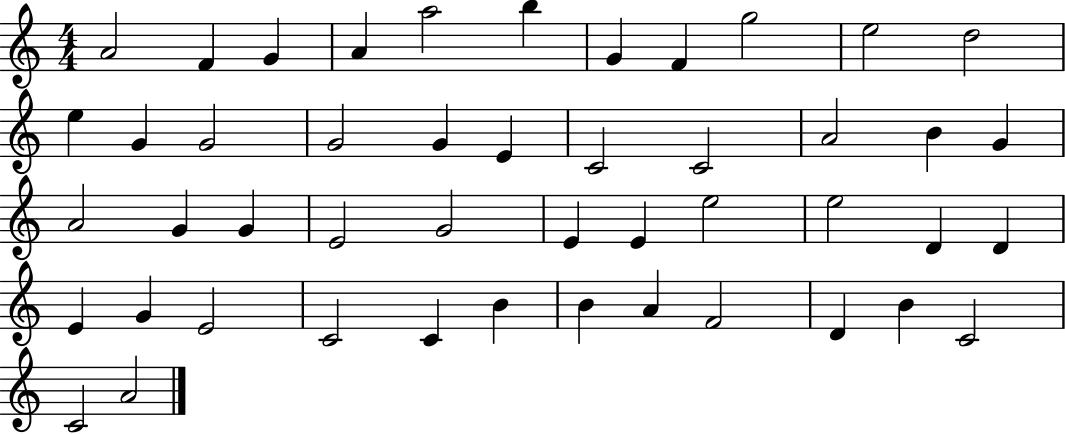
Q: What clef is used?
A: treble